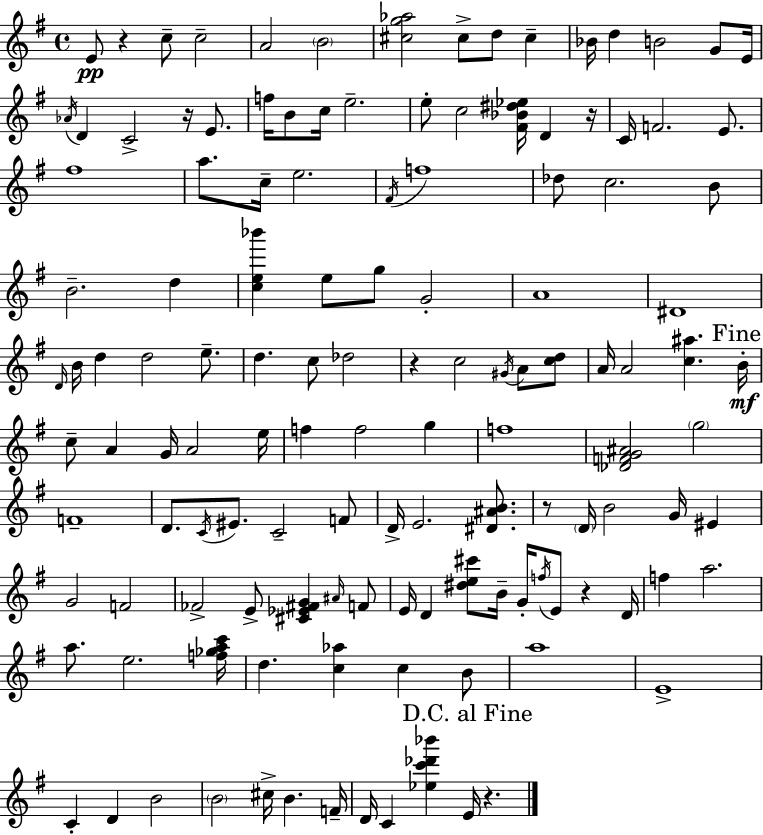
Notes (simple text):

E4/e R/q C5/e C5/h A4/h B4/h [C#5,G5,Ab5]/h C#5/e D5/e C#5/q Bb4/s D5/q B4/h G4/e E4/s {Ab4/s} D4/q C4/h R/s E4/e. F5/s B4/e C5/s E5/h. E5/e C5/h [F#4,Bb4,D#5,Eb5]/s D4/q R/s C4/s F4/h. E4/e. F#5/w A5/e. C5/s E5/h. {F#4/s} F5/w Db5/e C5/h. B4/e B4/h. D5/q [C5,E5,Bb6]/q E5/e G5/e G4/h A4/w D#4/w {D4/s} B4/s D5/q D5/h E5/e. D5/q. C5/e Db5/h R/q C5/h {G#4/s} A4/e [C5,D5]/e A4/s A4/h [C5,A#5]/q. B4/s C5/e A4/q G4/s A4/h E5/s F5/q F5/h G5/q F5/w [Db4,F4,G4,A#4]/h G5/h F4/w D4/e. {C4/s} E#4/e. C4/h F4/e D4/s E4/h. [D#4,A#4,B4]/e. R/e D4/s B4/h G4/s E#4/q G4/h F4/h Fb4/h E4/e [C#4,Eb4,F#4,G4]/q {A#4/s} F4/e E4/s D4/q [D#5,E5,C#6]/e B4/s G4/s {F5/s} E4/e R/q D4/s F5/q A5/h. A5/e. E5/h. [F5,Gb5,A5,C6]/s D5/q. [C5,Ab5]/q C5/q B4/e A5/w E4/w C4/q D4/q B4/h B4/h C#5/s B4/q. F4/s D4/s C4/q [Eb5,C6,Db6,Bb6]/q E4/s R/q.